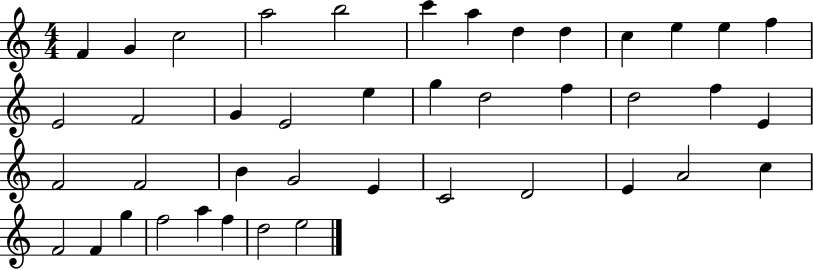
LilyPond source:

{
  \clef treble
  \numericTimeSignature
  \time 4/4
  \key c \major
  f'4 g'4 c''2 | a''2 b''2 | c'''4 a''4 d''4 d''4 | c''4 e''4 e''4 f''4 | \break e'2 f'2 | g'4 e'2 e''4 | g''4 d''2 f''4 | d''2 f''4 e'4 | \break f'2 f'2 | b'4 g'2 e'4 | c'2 d'2 | e'4 a'2 c''4 | \break f'2 f'4 g''4 | f''2 a''4 f''4 | d''2 e''2 | \bar "|."
}